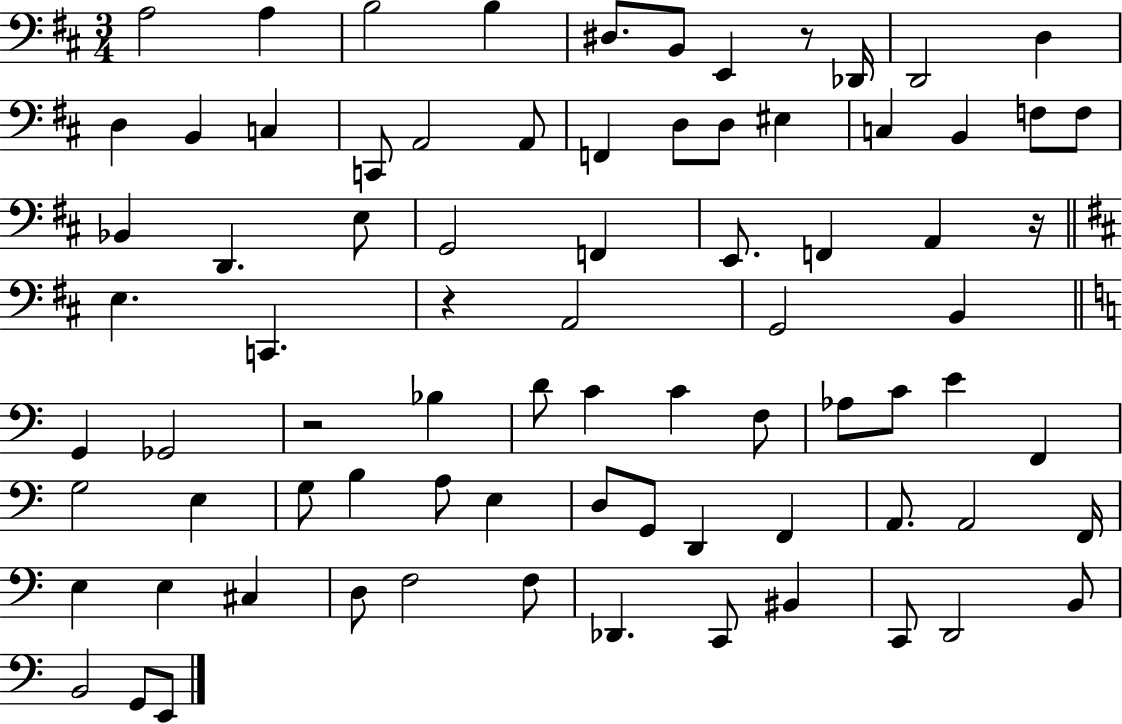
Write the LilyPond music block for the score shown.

{
  \clef bass
  \numericTimeSignature
  \time 3/4
  \key d \major
  a2 a4 | b2 b4 | dis8. b,8 e,4 r8 des,16 | d,2 d4 | \break d4 b,4 c4 | c,8 a,2 a,8 | f,4 d8 d8 eis4 | c4 b,4 f8 f8 | \break bes,4 d,4. e8 | g,2 f,4 | e,8. f,4 a,4 r16 | \bar "||" \break \key d \major e4. c,4. | r4 a,2 | g,2 b,4 | \bar "||" \break \key a \minor g,4 ges,2 | r2 bes4 | d'8 c'4 c'4 f8 | aes8 c'8 e'4 f,4 | \break g2 e4 | g8 b4 a8 e4 | d8 g,8 d,4 f,4 | a,8. a,2 f,16 | \break e4 e4 cis4 | d8 f2 f8 | des,4. c,8 bis,4 | c,8 d,2 b,8 | \break b,2 g,8 e,8 | \bar "|."
}